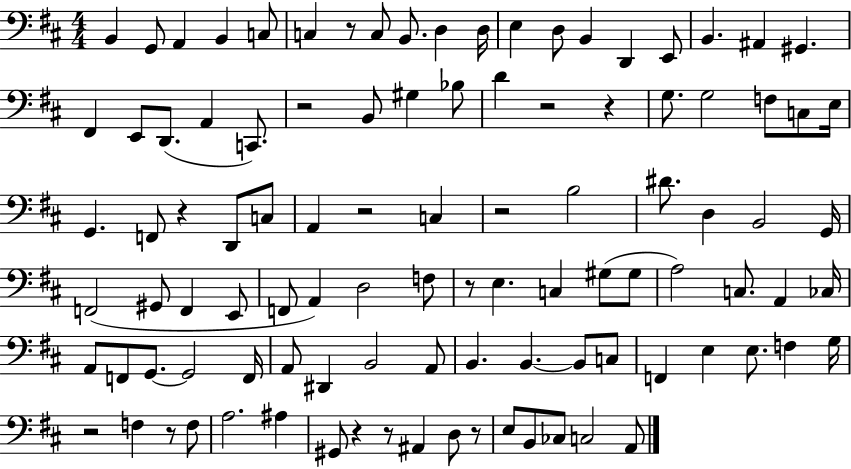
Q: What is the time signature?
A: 4/4